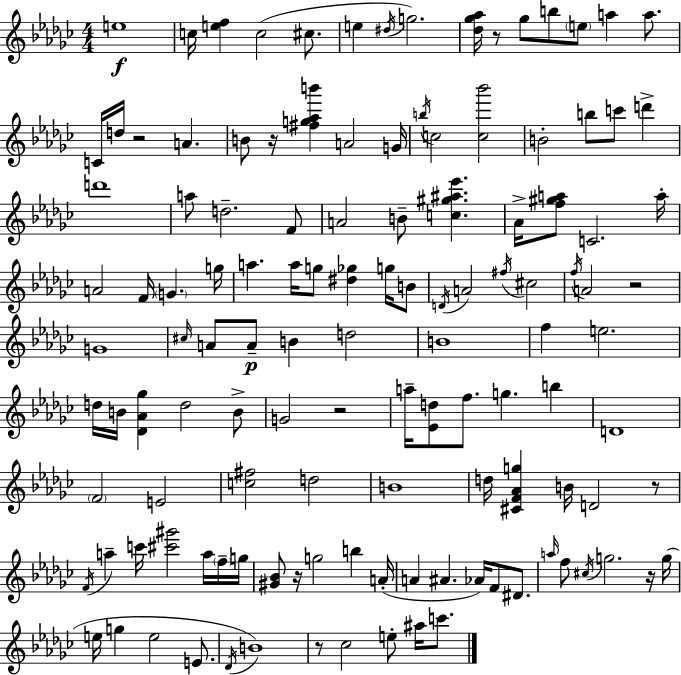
E5/w C5/s [E5,F5]/q C5/h C#5/e. E5/q {D#5/s} G5/h. [Db5,Gb5,Ab5]/s R/e Gb5/e B5/e E5/e A5/q A5/e. C4/s D5/s R/h A4/q. B4/e R/s [F#5,G5,Ab5,B6]/q A4/h G4/s {B5/s} C5/h [C5,Bb6]/h B4/h B5/e C6/e D6/q D6/w A5/e D5/h. F4/e A4/h B4/e [C5,G#5,A#5,Eb6]/q. Ab4/s [F5,G#5,A5]/e C4/h. A5/s A4/h F4/s G4/q. G5/s A5/q. A5/s G5/e [D#5,Gb5]/q G5/s B4/e {D4/s} A4/h {F#5/s} C#5/h {F5/s} A4/h R/h G4/w {C#5/s} A4/e A4/e B4/q D5/h B4/w F5/q E5/h. D5/s B4/s [Db4,Ab4,Gb5]/q D5/h B4/e G4/h R/h A5/s [Eb4,D5]/e F5/e. G5/q. B5/q D4/w F4/h E4/h [C5,F#5]/h D5/h B4/w D5/s [C#4,F4,Ab4,G5]/q B4/s D4/h R/e {F4/s} A5/q C6/s [C#6,G#6]/h A5/s F5/s G5/s [G#4,Bb4]/e R/s G5/h B5/q A4/s A4/q A#4/q. Ab4/s F4/e D#4/e. {A5/s} F5/e {C#5/s} G5/h. R/s G5/s E5/s G5/q E5/h E4/e. {Db4/s} B4/w R/e Cb5/h E5/e A#5/s C6/e.